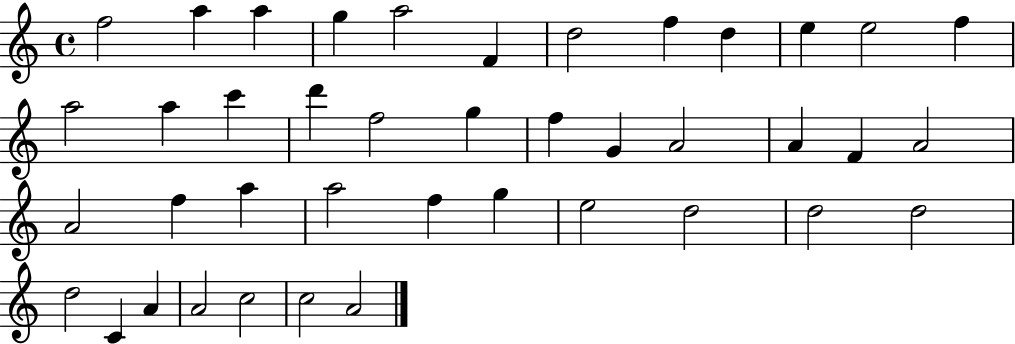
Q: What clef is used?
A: treble